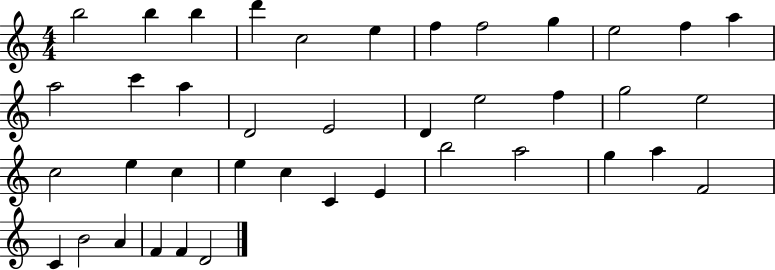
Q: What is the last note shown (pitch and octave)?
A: D4